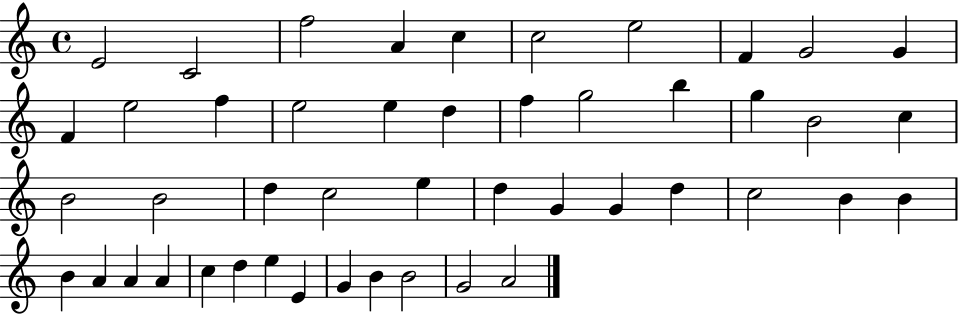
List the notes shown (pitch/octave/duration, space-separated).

E4/h C4/h F5/h A4/q C5/q C5/h E5/h F4/q G4/h G4/q F4/q E5/h F5/q E5/h E5/q D5/q F5/q G5/h B5/q G5/q B4/h C5/q B4/h B4/h D5/q C5/h E5/q D5/q G4/q G4/q D5/q C5/h B4/q B4/q B4/q A4/q A4/q A4/q C5/q D5/q E5/q E4/q G4/q B4/q B4/h G4/h A4/h